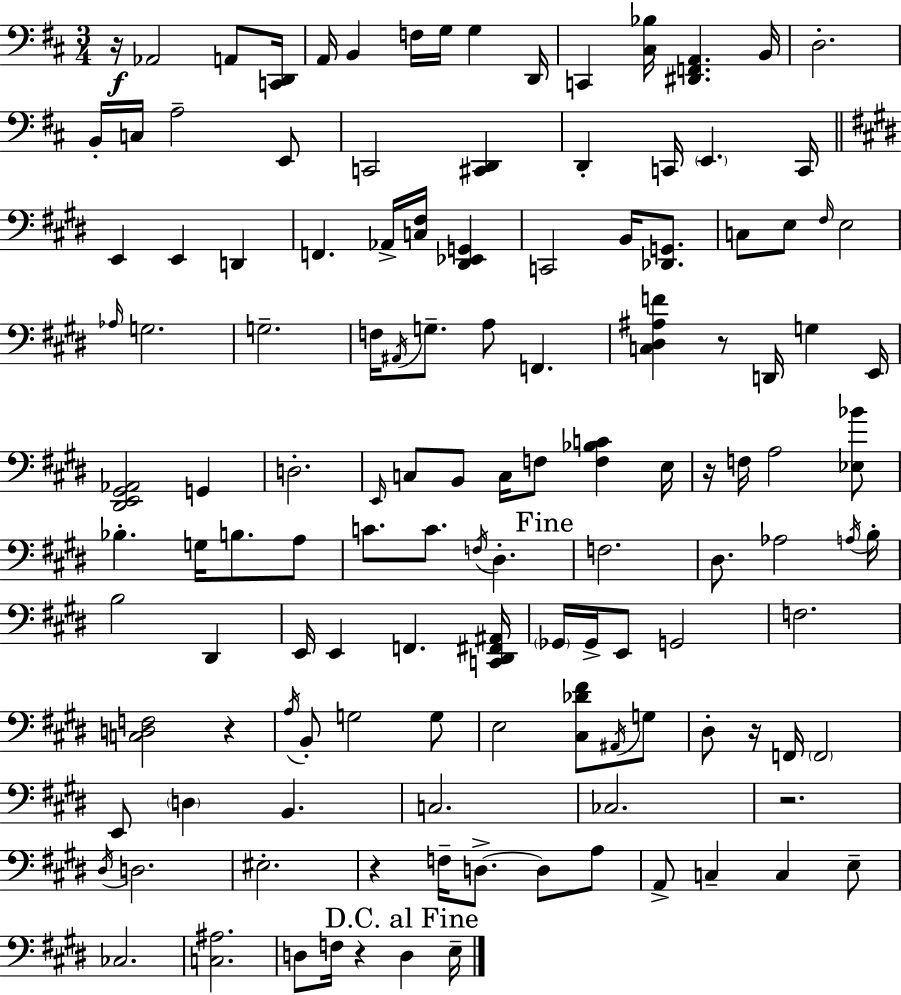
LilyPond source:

{
  \clef bass
  \numericTimeSignature
  \time 3/4
  \key d \major
  r16\f aes,2 a,8 <c, d,>16 | a,16 b,4 f16 g16 g4 d,16 | c,4 <cis bes>16 <dis, f, a,>4. b,16 | d2.-. | \break b,16-. c16 a2-- e,8 | c,2 <cis, d,>4 | d,4-. c,16 \parenthesize e,4. c,16 | \bar "||" \break \key e \major e,4 e,4 d,4 | f,4. aes,16-> <c fis>16 <dis, ees, g,>4 | c,2 b,16 <des, g,>8. | c8 e8 \grace { fis16 } e2 | \break \grace { aes16 } g2. | g2.-- | f16 \acciaccatura { ais,16 } g8.-- a8 f,4. | <c dis ais f'>4 r8 d,16 g4 e,16 | \break <dis, e, gis, aes,>2 g,4 | d2.-. | \grace { e,16 } c8 b,8 c16 f8 <f bes c'>4 e16 | r16 f16 a2 <ees bes'>8 | \break bes4.-. g16 b8. a8 | c'8. c'8. \acciaccatura { f16 } dis4.-. | \once \override Score.RehearsalMark.break-visibility = #begin-of-line-invisible \once \override Score.RehearsalMark.self-alignment-X = #RIGHT \mark "Fine" f2. | dis8. aes2 \acciaccatura { a16 } b16-. | \break b2 dis,4 | e,16 e,4 f,4. <c, dis, fis, ais,>16 | \parenthesize ges,16 ges,16-> e,8 g,2 | f2. | \break <c d f>2 r4 | \acciaccatura { a16 } b,8-. g2 g8 | e2 <cis des' fis'>8 \acciaccatura { ais,16 } g8 | dis8-. r16 f,16 \parenthesize f,2 | \break e,8 \parenthesize d4 b,4. | c2. | ces2. | r2. | \break \acciaccatura { dis16 } d2. | eis2.-. | r4 f16-- d8.->~ d8 a8 | a,8-> c4-- c4 e8-- | \break ces2. | <c ais>2. | d8 f16 r4 d4 e16-- | \once \override Score.RehearsalMark.break-visibility = #begin-of-line-invisible \once \override Score.RehearsalMark.self-alignment-X = #RIGHT \mark "D.C. al Fine" \bar "|."
}